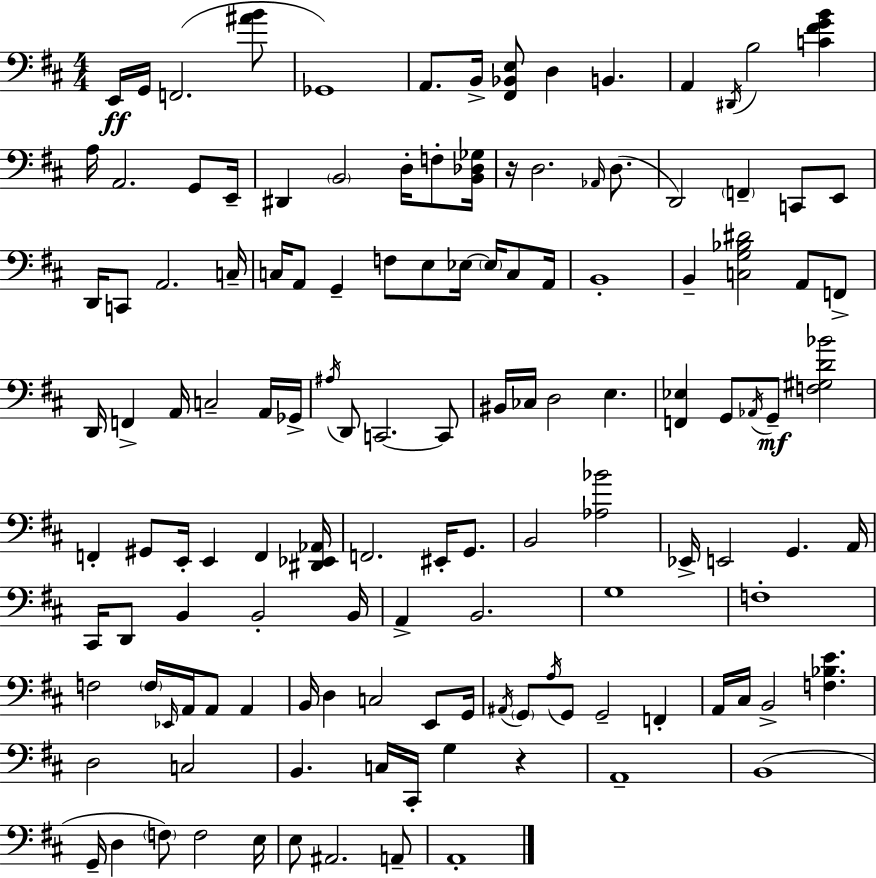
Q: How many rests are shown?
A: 2